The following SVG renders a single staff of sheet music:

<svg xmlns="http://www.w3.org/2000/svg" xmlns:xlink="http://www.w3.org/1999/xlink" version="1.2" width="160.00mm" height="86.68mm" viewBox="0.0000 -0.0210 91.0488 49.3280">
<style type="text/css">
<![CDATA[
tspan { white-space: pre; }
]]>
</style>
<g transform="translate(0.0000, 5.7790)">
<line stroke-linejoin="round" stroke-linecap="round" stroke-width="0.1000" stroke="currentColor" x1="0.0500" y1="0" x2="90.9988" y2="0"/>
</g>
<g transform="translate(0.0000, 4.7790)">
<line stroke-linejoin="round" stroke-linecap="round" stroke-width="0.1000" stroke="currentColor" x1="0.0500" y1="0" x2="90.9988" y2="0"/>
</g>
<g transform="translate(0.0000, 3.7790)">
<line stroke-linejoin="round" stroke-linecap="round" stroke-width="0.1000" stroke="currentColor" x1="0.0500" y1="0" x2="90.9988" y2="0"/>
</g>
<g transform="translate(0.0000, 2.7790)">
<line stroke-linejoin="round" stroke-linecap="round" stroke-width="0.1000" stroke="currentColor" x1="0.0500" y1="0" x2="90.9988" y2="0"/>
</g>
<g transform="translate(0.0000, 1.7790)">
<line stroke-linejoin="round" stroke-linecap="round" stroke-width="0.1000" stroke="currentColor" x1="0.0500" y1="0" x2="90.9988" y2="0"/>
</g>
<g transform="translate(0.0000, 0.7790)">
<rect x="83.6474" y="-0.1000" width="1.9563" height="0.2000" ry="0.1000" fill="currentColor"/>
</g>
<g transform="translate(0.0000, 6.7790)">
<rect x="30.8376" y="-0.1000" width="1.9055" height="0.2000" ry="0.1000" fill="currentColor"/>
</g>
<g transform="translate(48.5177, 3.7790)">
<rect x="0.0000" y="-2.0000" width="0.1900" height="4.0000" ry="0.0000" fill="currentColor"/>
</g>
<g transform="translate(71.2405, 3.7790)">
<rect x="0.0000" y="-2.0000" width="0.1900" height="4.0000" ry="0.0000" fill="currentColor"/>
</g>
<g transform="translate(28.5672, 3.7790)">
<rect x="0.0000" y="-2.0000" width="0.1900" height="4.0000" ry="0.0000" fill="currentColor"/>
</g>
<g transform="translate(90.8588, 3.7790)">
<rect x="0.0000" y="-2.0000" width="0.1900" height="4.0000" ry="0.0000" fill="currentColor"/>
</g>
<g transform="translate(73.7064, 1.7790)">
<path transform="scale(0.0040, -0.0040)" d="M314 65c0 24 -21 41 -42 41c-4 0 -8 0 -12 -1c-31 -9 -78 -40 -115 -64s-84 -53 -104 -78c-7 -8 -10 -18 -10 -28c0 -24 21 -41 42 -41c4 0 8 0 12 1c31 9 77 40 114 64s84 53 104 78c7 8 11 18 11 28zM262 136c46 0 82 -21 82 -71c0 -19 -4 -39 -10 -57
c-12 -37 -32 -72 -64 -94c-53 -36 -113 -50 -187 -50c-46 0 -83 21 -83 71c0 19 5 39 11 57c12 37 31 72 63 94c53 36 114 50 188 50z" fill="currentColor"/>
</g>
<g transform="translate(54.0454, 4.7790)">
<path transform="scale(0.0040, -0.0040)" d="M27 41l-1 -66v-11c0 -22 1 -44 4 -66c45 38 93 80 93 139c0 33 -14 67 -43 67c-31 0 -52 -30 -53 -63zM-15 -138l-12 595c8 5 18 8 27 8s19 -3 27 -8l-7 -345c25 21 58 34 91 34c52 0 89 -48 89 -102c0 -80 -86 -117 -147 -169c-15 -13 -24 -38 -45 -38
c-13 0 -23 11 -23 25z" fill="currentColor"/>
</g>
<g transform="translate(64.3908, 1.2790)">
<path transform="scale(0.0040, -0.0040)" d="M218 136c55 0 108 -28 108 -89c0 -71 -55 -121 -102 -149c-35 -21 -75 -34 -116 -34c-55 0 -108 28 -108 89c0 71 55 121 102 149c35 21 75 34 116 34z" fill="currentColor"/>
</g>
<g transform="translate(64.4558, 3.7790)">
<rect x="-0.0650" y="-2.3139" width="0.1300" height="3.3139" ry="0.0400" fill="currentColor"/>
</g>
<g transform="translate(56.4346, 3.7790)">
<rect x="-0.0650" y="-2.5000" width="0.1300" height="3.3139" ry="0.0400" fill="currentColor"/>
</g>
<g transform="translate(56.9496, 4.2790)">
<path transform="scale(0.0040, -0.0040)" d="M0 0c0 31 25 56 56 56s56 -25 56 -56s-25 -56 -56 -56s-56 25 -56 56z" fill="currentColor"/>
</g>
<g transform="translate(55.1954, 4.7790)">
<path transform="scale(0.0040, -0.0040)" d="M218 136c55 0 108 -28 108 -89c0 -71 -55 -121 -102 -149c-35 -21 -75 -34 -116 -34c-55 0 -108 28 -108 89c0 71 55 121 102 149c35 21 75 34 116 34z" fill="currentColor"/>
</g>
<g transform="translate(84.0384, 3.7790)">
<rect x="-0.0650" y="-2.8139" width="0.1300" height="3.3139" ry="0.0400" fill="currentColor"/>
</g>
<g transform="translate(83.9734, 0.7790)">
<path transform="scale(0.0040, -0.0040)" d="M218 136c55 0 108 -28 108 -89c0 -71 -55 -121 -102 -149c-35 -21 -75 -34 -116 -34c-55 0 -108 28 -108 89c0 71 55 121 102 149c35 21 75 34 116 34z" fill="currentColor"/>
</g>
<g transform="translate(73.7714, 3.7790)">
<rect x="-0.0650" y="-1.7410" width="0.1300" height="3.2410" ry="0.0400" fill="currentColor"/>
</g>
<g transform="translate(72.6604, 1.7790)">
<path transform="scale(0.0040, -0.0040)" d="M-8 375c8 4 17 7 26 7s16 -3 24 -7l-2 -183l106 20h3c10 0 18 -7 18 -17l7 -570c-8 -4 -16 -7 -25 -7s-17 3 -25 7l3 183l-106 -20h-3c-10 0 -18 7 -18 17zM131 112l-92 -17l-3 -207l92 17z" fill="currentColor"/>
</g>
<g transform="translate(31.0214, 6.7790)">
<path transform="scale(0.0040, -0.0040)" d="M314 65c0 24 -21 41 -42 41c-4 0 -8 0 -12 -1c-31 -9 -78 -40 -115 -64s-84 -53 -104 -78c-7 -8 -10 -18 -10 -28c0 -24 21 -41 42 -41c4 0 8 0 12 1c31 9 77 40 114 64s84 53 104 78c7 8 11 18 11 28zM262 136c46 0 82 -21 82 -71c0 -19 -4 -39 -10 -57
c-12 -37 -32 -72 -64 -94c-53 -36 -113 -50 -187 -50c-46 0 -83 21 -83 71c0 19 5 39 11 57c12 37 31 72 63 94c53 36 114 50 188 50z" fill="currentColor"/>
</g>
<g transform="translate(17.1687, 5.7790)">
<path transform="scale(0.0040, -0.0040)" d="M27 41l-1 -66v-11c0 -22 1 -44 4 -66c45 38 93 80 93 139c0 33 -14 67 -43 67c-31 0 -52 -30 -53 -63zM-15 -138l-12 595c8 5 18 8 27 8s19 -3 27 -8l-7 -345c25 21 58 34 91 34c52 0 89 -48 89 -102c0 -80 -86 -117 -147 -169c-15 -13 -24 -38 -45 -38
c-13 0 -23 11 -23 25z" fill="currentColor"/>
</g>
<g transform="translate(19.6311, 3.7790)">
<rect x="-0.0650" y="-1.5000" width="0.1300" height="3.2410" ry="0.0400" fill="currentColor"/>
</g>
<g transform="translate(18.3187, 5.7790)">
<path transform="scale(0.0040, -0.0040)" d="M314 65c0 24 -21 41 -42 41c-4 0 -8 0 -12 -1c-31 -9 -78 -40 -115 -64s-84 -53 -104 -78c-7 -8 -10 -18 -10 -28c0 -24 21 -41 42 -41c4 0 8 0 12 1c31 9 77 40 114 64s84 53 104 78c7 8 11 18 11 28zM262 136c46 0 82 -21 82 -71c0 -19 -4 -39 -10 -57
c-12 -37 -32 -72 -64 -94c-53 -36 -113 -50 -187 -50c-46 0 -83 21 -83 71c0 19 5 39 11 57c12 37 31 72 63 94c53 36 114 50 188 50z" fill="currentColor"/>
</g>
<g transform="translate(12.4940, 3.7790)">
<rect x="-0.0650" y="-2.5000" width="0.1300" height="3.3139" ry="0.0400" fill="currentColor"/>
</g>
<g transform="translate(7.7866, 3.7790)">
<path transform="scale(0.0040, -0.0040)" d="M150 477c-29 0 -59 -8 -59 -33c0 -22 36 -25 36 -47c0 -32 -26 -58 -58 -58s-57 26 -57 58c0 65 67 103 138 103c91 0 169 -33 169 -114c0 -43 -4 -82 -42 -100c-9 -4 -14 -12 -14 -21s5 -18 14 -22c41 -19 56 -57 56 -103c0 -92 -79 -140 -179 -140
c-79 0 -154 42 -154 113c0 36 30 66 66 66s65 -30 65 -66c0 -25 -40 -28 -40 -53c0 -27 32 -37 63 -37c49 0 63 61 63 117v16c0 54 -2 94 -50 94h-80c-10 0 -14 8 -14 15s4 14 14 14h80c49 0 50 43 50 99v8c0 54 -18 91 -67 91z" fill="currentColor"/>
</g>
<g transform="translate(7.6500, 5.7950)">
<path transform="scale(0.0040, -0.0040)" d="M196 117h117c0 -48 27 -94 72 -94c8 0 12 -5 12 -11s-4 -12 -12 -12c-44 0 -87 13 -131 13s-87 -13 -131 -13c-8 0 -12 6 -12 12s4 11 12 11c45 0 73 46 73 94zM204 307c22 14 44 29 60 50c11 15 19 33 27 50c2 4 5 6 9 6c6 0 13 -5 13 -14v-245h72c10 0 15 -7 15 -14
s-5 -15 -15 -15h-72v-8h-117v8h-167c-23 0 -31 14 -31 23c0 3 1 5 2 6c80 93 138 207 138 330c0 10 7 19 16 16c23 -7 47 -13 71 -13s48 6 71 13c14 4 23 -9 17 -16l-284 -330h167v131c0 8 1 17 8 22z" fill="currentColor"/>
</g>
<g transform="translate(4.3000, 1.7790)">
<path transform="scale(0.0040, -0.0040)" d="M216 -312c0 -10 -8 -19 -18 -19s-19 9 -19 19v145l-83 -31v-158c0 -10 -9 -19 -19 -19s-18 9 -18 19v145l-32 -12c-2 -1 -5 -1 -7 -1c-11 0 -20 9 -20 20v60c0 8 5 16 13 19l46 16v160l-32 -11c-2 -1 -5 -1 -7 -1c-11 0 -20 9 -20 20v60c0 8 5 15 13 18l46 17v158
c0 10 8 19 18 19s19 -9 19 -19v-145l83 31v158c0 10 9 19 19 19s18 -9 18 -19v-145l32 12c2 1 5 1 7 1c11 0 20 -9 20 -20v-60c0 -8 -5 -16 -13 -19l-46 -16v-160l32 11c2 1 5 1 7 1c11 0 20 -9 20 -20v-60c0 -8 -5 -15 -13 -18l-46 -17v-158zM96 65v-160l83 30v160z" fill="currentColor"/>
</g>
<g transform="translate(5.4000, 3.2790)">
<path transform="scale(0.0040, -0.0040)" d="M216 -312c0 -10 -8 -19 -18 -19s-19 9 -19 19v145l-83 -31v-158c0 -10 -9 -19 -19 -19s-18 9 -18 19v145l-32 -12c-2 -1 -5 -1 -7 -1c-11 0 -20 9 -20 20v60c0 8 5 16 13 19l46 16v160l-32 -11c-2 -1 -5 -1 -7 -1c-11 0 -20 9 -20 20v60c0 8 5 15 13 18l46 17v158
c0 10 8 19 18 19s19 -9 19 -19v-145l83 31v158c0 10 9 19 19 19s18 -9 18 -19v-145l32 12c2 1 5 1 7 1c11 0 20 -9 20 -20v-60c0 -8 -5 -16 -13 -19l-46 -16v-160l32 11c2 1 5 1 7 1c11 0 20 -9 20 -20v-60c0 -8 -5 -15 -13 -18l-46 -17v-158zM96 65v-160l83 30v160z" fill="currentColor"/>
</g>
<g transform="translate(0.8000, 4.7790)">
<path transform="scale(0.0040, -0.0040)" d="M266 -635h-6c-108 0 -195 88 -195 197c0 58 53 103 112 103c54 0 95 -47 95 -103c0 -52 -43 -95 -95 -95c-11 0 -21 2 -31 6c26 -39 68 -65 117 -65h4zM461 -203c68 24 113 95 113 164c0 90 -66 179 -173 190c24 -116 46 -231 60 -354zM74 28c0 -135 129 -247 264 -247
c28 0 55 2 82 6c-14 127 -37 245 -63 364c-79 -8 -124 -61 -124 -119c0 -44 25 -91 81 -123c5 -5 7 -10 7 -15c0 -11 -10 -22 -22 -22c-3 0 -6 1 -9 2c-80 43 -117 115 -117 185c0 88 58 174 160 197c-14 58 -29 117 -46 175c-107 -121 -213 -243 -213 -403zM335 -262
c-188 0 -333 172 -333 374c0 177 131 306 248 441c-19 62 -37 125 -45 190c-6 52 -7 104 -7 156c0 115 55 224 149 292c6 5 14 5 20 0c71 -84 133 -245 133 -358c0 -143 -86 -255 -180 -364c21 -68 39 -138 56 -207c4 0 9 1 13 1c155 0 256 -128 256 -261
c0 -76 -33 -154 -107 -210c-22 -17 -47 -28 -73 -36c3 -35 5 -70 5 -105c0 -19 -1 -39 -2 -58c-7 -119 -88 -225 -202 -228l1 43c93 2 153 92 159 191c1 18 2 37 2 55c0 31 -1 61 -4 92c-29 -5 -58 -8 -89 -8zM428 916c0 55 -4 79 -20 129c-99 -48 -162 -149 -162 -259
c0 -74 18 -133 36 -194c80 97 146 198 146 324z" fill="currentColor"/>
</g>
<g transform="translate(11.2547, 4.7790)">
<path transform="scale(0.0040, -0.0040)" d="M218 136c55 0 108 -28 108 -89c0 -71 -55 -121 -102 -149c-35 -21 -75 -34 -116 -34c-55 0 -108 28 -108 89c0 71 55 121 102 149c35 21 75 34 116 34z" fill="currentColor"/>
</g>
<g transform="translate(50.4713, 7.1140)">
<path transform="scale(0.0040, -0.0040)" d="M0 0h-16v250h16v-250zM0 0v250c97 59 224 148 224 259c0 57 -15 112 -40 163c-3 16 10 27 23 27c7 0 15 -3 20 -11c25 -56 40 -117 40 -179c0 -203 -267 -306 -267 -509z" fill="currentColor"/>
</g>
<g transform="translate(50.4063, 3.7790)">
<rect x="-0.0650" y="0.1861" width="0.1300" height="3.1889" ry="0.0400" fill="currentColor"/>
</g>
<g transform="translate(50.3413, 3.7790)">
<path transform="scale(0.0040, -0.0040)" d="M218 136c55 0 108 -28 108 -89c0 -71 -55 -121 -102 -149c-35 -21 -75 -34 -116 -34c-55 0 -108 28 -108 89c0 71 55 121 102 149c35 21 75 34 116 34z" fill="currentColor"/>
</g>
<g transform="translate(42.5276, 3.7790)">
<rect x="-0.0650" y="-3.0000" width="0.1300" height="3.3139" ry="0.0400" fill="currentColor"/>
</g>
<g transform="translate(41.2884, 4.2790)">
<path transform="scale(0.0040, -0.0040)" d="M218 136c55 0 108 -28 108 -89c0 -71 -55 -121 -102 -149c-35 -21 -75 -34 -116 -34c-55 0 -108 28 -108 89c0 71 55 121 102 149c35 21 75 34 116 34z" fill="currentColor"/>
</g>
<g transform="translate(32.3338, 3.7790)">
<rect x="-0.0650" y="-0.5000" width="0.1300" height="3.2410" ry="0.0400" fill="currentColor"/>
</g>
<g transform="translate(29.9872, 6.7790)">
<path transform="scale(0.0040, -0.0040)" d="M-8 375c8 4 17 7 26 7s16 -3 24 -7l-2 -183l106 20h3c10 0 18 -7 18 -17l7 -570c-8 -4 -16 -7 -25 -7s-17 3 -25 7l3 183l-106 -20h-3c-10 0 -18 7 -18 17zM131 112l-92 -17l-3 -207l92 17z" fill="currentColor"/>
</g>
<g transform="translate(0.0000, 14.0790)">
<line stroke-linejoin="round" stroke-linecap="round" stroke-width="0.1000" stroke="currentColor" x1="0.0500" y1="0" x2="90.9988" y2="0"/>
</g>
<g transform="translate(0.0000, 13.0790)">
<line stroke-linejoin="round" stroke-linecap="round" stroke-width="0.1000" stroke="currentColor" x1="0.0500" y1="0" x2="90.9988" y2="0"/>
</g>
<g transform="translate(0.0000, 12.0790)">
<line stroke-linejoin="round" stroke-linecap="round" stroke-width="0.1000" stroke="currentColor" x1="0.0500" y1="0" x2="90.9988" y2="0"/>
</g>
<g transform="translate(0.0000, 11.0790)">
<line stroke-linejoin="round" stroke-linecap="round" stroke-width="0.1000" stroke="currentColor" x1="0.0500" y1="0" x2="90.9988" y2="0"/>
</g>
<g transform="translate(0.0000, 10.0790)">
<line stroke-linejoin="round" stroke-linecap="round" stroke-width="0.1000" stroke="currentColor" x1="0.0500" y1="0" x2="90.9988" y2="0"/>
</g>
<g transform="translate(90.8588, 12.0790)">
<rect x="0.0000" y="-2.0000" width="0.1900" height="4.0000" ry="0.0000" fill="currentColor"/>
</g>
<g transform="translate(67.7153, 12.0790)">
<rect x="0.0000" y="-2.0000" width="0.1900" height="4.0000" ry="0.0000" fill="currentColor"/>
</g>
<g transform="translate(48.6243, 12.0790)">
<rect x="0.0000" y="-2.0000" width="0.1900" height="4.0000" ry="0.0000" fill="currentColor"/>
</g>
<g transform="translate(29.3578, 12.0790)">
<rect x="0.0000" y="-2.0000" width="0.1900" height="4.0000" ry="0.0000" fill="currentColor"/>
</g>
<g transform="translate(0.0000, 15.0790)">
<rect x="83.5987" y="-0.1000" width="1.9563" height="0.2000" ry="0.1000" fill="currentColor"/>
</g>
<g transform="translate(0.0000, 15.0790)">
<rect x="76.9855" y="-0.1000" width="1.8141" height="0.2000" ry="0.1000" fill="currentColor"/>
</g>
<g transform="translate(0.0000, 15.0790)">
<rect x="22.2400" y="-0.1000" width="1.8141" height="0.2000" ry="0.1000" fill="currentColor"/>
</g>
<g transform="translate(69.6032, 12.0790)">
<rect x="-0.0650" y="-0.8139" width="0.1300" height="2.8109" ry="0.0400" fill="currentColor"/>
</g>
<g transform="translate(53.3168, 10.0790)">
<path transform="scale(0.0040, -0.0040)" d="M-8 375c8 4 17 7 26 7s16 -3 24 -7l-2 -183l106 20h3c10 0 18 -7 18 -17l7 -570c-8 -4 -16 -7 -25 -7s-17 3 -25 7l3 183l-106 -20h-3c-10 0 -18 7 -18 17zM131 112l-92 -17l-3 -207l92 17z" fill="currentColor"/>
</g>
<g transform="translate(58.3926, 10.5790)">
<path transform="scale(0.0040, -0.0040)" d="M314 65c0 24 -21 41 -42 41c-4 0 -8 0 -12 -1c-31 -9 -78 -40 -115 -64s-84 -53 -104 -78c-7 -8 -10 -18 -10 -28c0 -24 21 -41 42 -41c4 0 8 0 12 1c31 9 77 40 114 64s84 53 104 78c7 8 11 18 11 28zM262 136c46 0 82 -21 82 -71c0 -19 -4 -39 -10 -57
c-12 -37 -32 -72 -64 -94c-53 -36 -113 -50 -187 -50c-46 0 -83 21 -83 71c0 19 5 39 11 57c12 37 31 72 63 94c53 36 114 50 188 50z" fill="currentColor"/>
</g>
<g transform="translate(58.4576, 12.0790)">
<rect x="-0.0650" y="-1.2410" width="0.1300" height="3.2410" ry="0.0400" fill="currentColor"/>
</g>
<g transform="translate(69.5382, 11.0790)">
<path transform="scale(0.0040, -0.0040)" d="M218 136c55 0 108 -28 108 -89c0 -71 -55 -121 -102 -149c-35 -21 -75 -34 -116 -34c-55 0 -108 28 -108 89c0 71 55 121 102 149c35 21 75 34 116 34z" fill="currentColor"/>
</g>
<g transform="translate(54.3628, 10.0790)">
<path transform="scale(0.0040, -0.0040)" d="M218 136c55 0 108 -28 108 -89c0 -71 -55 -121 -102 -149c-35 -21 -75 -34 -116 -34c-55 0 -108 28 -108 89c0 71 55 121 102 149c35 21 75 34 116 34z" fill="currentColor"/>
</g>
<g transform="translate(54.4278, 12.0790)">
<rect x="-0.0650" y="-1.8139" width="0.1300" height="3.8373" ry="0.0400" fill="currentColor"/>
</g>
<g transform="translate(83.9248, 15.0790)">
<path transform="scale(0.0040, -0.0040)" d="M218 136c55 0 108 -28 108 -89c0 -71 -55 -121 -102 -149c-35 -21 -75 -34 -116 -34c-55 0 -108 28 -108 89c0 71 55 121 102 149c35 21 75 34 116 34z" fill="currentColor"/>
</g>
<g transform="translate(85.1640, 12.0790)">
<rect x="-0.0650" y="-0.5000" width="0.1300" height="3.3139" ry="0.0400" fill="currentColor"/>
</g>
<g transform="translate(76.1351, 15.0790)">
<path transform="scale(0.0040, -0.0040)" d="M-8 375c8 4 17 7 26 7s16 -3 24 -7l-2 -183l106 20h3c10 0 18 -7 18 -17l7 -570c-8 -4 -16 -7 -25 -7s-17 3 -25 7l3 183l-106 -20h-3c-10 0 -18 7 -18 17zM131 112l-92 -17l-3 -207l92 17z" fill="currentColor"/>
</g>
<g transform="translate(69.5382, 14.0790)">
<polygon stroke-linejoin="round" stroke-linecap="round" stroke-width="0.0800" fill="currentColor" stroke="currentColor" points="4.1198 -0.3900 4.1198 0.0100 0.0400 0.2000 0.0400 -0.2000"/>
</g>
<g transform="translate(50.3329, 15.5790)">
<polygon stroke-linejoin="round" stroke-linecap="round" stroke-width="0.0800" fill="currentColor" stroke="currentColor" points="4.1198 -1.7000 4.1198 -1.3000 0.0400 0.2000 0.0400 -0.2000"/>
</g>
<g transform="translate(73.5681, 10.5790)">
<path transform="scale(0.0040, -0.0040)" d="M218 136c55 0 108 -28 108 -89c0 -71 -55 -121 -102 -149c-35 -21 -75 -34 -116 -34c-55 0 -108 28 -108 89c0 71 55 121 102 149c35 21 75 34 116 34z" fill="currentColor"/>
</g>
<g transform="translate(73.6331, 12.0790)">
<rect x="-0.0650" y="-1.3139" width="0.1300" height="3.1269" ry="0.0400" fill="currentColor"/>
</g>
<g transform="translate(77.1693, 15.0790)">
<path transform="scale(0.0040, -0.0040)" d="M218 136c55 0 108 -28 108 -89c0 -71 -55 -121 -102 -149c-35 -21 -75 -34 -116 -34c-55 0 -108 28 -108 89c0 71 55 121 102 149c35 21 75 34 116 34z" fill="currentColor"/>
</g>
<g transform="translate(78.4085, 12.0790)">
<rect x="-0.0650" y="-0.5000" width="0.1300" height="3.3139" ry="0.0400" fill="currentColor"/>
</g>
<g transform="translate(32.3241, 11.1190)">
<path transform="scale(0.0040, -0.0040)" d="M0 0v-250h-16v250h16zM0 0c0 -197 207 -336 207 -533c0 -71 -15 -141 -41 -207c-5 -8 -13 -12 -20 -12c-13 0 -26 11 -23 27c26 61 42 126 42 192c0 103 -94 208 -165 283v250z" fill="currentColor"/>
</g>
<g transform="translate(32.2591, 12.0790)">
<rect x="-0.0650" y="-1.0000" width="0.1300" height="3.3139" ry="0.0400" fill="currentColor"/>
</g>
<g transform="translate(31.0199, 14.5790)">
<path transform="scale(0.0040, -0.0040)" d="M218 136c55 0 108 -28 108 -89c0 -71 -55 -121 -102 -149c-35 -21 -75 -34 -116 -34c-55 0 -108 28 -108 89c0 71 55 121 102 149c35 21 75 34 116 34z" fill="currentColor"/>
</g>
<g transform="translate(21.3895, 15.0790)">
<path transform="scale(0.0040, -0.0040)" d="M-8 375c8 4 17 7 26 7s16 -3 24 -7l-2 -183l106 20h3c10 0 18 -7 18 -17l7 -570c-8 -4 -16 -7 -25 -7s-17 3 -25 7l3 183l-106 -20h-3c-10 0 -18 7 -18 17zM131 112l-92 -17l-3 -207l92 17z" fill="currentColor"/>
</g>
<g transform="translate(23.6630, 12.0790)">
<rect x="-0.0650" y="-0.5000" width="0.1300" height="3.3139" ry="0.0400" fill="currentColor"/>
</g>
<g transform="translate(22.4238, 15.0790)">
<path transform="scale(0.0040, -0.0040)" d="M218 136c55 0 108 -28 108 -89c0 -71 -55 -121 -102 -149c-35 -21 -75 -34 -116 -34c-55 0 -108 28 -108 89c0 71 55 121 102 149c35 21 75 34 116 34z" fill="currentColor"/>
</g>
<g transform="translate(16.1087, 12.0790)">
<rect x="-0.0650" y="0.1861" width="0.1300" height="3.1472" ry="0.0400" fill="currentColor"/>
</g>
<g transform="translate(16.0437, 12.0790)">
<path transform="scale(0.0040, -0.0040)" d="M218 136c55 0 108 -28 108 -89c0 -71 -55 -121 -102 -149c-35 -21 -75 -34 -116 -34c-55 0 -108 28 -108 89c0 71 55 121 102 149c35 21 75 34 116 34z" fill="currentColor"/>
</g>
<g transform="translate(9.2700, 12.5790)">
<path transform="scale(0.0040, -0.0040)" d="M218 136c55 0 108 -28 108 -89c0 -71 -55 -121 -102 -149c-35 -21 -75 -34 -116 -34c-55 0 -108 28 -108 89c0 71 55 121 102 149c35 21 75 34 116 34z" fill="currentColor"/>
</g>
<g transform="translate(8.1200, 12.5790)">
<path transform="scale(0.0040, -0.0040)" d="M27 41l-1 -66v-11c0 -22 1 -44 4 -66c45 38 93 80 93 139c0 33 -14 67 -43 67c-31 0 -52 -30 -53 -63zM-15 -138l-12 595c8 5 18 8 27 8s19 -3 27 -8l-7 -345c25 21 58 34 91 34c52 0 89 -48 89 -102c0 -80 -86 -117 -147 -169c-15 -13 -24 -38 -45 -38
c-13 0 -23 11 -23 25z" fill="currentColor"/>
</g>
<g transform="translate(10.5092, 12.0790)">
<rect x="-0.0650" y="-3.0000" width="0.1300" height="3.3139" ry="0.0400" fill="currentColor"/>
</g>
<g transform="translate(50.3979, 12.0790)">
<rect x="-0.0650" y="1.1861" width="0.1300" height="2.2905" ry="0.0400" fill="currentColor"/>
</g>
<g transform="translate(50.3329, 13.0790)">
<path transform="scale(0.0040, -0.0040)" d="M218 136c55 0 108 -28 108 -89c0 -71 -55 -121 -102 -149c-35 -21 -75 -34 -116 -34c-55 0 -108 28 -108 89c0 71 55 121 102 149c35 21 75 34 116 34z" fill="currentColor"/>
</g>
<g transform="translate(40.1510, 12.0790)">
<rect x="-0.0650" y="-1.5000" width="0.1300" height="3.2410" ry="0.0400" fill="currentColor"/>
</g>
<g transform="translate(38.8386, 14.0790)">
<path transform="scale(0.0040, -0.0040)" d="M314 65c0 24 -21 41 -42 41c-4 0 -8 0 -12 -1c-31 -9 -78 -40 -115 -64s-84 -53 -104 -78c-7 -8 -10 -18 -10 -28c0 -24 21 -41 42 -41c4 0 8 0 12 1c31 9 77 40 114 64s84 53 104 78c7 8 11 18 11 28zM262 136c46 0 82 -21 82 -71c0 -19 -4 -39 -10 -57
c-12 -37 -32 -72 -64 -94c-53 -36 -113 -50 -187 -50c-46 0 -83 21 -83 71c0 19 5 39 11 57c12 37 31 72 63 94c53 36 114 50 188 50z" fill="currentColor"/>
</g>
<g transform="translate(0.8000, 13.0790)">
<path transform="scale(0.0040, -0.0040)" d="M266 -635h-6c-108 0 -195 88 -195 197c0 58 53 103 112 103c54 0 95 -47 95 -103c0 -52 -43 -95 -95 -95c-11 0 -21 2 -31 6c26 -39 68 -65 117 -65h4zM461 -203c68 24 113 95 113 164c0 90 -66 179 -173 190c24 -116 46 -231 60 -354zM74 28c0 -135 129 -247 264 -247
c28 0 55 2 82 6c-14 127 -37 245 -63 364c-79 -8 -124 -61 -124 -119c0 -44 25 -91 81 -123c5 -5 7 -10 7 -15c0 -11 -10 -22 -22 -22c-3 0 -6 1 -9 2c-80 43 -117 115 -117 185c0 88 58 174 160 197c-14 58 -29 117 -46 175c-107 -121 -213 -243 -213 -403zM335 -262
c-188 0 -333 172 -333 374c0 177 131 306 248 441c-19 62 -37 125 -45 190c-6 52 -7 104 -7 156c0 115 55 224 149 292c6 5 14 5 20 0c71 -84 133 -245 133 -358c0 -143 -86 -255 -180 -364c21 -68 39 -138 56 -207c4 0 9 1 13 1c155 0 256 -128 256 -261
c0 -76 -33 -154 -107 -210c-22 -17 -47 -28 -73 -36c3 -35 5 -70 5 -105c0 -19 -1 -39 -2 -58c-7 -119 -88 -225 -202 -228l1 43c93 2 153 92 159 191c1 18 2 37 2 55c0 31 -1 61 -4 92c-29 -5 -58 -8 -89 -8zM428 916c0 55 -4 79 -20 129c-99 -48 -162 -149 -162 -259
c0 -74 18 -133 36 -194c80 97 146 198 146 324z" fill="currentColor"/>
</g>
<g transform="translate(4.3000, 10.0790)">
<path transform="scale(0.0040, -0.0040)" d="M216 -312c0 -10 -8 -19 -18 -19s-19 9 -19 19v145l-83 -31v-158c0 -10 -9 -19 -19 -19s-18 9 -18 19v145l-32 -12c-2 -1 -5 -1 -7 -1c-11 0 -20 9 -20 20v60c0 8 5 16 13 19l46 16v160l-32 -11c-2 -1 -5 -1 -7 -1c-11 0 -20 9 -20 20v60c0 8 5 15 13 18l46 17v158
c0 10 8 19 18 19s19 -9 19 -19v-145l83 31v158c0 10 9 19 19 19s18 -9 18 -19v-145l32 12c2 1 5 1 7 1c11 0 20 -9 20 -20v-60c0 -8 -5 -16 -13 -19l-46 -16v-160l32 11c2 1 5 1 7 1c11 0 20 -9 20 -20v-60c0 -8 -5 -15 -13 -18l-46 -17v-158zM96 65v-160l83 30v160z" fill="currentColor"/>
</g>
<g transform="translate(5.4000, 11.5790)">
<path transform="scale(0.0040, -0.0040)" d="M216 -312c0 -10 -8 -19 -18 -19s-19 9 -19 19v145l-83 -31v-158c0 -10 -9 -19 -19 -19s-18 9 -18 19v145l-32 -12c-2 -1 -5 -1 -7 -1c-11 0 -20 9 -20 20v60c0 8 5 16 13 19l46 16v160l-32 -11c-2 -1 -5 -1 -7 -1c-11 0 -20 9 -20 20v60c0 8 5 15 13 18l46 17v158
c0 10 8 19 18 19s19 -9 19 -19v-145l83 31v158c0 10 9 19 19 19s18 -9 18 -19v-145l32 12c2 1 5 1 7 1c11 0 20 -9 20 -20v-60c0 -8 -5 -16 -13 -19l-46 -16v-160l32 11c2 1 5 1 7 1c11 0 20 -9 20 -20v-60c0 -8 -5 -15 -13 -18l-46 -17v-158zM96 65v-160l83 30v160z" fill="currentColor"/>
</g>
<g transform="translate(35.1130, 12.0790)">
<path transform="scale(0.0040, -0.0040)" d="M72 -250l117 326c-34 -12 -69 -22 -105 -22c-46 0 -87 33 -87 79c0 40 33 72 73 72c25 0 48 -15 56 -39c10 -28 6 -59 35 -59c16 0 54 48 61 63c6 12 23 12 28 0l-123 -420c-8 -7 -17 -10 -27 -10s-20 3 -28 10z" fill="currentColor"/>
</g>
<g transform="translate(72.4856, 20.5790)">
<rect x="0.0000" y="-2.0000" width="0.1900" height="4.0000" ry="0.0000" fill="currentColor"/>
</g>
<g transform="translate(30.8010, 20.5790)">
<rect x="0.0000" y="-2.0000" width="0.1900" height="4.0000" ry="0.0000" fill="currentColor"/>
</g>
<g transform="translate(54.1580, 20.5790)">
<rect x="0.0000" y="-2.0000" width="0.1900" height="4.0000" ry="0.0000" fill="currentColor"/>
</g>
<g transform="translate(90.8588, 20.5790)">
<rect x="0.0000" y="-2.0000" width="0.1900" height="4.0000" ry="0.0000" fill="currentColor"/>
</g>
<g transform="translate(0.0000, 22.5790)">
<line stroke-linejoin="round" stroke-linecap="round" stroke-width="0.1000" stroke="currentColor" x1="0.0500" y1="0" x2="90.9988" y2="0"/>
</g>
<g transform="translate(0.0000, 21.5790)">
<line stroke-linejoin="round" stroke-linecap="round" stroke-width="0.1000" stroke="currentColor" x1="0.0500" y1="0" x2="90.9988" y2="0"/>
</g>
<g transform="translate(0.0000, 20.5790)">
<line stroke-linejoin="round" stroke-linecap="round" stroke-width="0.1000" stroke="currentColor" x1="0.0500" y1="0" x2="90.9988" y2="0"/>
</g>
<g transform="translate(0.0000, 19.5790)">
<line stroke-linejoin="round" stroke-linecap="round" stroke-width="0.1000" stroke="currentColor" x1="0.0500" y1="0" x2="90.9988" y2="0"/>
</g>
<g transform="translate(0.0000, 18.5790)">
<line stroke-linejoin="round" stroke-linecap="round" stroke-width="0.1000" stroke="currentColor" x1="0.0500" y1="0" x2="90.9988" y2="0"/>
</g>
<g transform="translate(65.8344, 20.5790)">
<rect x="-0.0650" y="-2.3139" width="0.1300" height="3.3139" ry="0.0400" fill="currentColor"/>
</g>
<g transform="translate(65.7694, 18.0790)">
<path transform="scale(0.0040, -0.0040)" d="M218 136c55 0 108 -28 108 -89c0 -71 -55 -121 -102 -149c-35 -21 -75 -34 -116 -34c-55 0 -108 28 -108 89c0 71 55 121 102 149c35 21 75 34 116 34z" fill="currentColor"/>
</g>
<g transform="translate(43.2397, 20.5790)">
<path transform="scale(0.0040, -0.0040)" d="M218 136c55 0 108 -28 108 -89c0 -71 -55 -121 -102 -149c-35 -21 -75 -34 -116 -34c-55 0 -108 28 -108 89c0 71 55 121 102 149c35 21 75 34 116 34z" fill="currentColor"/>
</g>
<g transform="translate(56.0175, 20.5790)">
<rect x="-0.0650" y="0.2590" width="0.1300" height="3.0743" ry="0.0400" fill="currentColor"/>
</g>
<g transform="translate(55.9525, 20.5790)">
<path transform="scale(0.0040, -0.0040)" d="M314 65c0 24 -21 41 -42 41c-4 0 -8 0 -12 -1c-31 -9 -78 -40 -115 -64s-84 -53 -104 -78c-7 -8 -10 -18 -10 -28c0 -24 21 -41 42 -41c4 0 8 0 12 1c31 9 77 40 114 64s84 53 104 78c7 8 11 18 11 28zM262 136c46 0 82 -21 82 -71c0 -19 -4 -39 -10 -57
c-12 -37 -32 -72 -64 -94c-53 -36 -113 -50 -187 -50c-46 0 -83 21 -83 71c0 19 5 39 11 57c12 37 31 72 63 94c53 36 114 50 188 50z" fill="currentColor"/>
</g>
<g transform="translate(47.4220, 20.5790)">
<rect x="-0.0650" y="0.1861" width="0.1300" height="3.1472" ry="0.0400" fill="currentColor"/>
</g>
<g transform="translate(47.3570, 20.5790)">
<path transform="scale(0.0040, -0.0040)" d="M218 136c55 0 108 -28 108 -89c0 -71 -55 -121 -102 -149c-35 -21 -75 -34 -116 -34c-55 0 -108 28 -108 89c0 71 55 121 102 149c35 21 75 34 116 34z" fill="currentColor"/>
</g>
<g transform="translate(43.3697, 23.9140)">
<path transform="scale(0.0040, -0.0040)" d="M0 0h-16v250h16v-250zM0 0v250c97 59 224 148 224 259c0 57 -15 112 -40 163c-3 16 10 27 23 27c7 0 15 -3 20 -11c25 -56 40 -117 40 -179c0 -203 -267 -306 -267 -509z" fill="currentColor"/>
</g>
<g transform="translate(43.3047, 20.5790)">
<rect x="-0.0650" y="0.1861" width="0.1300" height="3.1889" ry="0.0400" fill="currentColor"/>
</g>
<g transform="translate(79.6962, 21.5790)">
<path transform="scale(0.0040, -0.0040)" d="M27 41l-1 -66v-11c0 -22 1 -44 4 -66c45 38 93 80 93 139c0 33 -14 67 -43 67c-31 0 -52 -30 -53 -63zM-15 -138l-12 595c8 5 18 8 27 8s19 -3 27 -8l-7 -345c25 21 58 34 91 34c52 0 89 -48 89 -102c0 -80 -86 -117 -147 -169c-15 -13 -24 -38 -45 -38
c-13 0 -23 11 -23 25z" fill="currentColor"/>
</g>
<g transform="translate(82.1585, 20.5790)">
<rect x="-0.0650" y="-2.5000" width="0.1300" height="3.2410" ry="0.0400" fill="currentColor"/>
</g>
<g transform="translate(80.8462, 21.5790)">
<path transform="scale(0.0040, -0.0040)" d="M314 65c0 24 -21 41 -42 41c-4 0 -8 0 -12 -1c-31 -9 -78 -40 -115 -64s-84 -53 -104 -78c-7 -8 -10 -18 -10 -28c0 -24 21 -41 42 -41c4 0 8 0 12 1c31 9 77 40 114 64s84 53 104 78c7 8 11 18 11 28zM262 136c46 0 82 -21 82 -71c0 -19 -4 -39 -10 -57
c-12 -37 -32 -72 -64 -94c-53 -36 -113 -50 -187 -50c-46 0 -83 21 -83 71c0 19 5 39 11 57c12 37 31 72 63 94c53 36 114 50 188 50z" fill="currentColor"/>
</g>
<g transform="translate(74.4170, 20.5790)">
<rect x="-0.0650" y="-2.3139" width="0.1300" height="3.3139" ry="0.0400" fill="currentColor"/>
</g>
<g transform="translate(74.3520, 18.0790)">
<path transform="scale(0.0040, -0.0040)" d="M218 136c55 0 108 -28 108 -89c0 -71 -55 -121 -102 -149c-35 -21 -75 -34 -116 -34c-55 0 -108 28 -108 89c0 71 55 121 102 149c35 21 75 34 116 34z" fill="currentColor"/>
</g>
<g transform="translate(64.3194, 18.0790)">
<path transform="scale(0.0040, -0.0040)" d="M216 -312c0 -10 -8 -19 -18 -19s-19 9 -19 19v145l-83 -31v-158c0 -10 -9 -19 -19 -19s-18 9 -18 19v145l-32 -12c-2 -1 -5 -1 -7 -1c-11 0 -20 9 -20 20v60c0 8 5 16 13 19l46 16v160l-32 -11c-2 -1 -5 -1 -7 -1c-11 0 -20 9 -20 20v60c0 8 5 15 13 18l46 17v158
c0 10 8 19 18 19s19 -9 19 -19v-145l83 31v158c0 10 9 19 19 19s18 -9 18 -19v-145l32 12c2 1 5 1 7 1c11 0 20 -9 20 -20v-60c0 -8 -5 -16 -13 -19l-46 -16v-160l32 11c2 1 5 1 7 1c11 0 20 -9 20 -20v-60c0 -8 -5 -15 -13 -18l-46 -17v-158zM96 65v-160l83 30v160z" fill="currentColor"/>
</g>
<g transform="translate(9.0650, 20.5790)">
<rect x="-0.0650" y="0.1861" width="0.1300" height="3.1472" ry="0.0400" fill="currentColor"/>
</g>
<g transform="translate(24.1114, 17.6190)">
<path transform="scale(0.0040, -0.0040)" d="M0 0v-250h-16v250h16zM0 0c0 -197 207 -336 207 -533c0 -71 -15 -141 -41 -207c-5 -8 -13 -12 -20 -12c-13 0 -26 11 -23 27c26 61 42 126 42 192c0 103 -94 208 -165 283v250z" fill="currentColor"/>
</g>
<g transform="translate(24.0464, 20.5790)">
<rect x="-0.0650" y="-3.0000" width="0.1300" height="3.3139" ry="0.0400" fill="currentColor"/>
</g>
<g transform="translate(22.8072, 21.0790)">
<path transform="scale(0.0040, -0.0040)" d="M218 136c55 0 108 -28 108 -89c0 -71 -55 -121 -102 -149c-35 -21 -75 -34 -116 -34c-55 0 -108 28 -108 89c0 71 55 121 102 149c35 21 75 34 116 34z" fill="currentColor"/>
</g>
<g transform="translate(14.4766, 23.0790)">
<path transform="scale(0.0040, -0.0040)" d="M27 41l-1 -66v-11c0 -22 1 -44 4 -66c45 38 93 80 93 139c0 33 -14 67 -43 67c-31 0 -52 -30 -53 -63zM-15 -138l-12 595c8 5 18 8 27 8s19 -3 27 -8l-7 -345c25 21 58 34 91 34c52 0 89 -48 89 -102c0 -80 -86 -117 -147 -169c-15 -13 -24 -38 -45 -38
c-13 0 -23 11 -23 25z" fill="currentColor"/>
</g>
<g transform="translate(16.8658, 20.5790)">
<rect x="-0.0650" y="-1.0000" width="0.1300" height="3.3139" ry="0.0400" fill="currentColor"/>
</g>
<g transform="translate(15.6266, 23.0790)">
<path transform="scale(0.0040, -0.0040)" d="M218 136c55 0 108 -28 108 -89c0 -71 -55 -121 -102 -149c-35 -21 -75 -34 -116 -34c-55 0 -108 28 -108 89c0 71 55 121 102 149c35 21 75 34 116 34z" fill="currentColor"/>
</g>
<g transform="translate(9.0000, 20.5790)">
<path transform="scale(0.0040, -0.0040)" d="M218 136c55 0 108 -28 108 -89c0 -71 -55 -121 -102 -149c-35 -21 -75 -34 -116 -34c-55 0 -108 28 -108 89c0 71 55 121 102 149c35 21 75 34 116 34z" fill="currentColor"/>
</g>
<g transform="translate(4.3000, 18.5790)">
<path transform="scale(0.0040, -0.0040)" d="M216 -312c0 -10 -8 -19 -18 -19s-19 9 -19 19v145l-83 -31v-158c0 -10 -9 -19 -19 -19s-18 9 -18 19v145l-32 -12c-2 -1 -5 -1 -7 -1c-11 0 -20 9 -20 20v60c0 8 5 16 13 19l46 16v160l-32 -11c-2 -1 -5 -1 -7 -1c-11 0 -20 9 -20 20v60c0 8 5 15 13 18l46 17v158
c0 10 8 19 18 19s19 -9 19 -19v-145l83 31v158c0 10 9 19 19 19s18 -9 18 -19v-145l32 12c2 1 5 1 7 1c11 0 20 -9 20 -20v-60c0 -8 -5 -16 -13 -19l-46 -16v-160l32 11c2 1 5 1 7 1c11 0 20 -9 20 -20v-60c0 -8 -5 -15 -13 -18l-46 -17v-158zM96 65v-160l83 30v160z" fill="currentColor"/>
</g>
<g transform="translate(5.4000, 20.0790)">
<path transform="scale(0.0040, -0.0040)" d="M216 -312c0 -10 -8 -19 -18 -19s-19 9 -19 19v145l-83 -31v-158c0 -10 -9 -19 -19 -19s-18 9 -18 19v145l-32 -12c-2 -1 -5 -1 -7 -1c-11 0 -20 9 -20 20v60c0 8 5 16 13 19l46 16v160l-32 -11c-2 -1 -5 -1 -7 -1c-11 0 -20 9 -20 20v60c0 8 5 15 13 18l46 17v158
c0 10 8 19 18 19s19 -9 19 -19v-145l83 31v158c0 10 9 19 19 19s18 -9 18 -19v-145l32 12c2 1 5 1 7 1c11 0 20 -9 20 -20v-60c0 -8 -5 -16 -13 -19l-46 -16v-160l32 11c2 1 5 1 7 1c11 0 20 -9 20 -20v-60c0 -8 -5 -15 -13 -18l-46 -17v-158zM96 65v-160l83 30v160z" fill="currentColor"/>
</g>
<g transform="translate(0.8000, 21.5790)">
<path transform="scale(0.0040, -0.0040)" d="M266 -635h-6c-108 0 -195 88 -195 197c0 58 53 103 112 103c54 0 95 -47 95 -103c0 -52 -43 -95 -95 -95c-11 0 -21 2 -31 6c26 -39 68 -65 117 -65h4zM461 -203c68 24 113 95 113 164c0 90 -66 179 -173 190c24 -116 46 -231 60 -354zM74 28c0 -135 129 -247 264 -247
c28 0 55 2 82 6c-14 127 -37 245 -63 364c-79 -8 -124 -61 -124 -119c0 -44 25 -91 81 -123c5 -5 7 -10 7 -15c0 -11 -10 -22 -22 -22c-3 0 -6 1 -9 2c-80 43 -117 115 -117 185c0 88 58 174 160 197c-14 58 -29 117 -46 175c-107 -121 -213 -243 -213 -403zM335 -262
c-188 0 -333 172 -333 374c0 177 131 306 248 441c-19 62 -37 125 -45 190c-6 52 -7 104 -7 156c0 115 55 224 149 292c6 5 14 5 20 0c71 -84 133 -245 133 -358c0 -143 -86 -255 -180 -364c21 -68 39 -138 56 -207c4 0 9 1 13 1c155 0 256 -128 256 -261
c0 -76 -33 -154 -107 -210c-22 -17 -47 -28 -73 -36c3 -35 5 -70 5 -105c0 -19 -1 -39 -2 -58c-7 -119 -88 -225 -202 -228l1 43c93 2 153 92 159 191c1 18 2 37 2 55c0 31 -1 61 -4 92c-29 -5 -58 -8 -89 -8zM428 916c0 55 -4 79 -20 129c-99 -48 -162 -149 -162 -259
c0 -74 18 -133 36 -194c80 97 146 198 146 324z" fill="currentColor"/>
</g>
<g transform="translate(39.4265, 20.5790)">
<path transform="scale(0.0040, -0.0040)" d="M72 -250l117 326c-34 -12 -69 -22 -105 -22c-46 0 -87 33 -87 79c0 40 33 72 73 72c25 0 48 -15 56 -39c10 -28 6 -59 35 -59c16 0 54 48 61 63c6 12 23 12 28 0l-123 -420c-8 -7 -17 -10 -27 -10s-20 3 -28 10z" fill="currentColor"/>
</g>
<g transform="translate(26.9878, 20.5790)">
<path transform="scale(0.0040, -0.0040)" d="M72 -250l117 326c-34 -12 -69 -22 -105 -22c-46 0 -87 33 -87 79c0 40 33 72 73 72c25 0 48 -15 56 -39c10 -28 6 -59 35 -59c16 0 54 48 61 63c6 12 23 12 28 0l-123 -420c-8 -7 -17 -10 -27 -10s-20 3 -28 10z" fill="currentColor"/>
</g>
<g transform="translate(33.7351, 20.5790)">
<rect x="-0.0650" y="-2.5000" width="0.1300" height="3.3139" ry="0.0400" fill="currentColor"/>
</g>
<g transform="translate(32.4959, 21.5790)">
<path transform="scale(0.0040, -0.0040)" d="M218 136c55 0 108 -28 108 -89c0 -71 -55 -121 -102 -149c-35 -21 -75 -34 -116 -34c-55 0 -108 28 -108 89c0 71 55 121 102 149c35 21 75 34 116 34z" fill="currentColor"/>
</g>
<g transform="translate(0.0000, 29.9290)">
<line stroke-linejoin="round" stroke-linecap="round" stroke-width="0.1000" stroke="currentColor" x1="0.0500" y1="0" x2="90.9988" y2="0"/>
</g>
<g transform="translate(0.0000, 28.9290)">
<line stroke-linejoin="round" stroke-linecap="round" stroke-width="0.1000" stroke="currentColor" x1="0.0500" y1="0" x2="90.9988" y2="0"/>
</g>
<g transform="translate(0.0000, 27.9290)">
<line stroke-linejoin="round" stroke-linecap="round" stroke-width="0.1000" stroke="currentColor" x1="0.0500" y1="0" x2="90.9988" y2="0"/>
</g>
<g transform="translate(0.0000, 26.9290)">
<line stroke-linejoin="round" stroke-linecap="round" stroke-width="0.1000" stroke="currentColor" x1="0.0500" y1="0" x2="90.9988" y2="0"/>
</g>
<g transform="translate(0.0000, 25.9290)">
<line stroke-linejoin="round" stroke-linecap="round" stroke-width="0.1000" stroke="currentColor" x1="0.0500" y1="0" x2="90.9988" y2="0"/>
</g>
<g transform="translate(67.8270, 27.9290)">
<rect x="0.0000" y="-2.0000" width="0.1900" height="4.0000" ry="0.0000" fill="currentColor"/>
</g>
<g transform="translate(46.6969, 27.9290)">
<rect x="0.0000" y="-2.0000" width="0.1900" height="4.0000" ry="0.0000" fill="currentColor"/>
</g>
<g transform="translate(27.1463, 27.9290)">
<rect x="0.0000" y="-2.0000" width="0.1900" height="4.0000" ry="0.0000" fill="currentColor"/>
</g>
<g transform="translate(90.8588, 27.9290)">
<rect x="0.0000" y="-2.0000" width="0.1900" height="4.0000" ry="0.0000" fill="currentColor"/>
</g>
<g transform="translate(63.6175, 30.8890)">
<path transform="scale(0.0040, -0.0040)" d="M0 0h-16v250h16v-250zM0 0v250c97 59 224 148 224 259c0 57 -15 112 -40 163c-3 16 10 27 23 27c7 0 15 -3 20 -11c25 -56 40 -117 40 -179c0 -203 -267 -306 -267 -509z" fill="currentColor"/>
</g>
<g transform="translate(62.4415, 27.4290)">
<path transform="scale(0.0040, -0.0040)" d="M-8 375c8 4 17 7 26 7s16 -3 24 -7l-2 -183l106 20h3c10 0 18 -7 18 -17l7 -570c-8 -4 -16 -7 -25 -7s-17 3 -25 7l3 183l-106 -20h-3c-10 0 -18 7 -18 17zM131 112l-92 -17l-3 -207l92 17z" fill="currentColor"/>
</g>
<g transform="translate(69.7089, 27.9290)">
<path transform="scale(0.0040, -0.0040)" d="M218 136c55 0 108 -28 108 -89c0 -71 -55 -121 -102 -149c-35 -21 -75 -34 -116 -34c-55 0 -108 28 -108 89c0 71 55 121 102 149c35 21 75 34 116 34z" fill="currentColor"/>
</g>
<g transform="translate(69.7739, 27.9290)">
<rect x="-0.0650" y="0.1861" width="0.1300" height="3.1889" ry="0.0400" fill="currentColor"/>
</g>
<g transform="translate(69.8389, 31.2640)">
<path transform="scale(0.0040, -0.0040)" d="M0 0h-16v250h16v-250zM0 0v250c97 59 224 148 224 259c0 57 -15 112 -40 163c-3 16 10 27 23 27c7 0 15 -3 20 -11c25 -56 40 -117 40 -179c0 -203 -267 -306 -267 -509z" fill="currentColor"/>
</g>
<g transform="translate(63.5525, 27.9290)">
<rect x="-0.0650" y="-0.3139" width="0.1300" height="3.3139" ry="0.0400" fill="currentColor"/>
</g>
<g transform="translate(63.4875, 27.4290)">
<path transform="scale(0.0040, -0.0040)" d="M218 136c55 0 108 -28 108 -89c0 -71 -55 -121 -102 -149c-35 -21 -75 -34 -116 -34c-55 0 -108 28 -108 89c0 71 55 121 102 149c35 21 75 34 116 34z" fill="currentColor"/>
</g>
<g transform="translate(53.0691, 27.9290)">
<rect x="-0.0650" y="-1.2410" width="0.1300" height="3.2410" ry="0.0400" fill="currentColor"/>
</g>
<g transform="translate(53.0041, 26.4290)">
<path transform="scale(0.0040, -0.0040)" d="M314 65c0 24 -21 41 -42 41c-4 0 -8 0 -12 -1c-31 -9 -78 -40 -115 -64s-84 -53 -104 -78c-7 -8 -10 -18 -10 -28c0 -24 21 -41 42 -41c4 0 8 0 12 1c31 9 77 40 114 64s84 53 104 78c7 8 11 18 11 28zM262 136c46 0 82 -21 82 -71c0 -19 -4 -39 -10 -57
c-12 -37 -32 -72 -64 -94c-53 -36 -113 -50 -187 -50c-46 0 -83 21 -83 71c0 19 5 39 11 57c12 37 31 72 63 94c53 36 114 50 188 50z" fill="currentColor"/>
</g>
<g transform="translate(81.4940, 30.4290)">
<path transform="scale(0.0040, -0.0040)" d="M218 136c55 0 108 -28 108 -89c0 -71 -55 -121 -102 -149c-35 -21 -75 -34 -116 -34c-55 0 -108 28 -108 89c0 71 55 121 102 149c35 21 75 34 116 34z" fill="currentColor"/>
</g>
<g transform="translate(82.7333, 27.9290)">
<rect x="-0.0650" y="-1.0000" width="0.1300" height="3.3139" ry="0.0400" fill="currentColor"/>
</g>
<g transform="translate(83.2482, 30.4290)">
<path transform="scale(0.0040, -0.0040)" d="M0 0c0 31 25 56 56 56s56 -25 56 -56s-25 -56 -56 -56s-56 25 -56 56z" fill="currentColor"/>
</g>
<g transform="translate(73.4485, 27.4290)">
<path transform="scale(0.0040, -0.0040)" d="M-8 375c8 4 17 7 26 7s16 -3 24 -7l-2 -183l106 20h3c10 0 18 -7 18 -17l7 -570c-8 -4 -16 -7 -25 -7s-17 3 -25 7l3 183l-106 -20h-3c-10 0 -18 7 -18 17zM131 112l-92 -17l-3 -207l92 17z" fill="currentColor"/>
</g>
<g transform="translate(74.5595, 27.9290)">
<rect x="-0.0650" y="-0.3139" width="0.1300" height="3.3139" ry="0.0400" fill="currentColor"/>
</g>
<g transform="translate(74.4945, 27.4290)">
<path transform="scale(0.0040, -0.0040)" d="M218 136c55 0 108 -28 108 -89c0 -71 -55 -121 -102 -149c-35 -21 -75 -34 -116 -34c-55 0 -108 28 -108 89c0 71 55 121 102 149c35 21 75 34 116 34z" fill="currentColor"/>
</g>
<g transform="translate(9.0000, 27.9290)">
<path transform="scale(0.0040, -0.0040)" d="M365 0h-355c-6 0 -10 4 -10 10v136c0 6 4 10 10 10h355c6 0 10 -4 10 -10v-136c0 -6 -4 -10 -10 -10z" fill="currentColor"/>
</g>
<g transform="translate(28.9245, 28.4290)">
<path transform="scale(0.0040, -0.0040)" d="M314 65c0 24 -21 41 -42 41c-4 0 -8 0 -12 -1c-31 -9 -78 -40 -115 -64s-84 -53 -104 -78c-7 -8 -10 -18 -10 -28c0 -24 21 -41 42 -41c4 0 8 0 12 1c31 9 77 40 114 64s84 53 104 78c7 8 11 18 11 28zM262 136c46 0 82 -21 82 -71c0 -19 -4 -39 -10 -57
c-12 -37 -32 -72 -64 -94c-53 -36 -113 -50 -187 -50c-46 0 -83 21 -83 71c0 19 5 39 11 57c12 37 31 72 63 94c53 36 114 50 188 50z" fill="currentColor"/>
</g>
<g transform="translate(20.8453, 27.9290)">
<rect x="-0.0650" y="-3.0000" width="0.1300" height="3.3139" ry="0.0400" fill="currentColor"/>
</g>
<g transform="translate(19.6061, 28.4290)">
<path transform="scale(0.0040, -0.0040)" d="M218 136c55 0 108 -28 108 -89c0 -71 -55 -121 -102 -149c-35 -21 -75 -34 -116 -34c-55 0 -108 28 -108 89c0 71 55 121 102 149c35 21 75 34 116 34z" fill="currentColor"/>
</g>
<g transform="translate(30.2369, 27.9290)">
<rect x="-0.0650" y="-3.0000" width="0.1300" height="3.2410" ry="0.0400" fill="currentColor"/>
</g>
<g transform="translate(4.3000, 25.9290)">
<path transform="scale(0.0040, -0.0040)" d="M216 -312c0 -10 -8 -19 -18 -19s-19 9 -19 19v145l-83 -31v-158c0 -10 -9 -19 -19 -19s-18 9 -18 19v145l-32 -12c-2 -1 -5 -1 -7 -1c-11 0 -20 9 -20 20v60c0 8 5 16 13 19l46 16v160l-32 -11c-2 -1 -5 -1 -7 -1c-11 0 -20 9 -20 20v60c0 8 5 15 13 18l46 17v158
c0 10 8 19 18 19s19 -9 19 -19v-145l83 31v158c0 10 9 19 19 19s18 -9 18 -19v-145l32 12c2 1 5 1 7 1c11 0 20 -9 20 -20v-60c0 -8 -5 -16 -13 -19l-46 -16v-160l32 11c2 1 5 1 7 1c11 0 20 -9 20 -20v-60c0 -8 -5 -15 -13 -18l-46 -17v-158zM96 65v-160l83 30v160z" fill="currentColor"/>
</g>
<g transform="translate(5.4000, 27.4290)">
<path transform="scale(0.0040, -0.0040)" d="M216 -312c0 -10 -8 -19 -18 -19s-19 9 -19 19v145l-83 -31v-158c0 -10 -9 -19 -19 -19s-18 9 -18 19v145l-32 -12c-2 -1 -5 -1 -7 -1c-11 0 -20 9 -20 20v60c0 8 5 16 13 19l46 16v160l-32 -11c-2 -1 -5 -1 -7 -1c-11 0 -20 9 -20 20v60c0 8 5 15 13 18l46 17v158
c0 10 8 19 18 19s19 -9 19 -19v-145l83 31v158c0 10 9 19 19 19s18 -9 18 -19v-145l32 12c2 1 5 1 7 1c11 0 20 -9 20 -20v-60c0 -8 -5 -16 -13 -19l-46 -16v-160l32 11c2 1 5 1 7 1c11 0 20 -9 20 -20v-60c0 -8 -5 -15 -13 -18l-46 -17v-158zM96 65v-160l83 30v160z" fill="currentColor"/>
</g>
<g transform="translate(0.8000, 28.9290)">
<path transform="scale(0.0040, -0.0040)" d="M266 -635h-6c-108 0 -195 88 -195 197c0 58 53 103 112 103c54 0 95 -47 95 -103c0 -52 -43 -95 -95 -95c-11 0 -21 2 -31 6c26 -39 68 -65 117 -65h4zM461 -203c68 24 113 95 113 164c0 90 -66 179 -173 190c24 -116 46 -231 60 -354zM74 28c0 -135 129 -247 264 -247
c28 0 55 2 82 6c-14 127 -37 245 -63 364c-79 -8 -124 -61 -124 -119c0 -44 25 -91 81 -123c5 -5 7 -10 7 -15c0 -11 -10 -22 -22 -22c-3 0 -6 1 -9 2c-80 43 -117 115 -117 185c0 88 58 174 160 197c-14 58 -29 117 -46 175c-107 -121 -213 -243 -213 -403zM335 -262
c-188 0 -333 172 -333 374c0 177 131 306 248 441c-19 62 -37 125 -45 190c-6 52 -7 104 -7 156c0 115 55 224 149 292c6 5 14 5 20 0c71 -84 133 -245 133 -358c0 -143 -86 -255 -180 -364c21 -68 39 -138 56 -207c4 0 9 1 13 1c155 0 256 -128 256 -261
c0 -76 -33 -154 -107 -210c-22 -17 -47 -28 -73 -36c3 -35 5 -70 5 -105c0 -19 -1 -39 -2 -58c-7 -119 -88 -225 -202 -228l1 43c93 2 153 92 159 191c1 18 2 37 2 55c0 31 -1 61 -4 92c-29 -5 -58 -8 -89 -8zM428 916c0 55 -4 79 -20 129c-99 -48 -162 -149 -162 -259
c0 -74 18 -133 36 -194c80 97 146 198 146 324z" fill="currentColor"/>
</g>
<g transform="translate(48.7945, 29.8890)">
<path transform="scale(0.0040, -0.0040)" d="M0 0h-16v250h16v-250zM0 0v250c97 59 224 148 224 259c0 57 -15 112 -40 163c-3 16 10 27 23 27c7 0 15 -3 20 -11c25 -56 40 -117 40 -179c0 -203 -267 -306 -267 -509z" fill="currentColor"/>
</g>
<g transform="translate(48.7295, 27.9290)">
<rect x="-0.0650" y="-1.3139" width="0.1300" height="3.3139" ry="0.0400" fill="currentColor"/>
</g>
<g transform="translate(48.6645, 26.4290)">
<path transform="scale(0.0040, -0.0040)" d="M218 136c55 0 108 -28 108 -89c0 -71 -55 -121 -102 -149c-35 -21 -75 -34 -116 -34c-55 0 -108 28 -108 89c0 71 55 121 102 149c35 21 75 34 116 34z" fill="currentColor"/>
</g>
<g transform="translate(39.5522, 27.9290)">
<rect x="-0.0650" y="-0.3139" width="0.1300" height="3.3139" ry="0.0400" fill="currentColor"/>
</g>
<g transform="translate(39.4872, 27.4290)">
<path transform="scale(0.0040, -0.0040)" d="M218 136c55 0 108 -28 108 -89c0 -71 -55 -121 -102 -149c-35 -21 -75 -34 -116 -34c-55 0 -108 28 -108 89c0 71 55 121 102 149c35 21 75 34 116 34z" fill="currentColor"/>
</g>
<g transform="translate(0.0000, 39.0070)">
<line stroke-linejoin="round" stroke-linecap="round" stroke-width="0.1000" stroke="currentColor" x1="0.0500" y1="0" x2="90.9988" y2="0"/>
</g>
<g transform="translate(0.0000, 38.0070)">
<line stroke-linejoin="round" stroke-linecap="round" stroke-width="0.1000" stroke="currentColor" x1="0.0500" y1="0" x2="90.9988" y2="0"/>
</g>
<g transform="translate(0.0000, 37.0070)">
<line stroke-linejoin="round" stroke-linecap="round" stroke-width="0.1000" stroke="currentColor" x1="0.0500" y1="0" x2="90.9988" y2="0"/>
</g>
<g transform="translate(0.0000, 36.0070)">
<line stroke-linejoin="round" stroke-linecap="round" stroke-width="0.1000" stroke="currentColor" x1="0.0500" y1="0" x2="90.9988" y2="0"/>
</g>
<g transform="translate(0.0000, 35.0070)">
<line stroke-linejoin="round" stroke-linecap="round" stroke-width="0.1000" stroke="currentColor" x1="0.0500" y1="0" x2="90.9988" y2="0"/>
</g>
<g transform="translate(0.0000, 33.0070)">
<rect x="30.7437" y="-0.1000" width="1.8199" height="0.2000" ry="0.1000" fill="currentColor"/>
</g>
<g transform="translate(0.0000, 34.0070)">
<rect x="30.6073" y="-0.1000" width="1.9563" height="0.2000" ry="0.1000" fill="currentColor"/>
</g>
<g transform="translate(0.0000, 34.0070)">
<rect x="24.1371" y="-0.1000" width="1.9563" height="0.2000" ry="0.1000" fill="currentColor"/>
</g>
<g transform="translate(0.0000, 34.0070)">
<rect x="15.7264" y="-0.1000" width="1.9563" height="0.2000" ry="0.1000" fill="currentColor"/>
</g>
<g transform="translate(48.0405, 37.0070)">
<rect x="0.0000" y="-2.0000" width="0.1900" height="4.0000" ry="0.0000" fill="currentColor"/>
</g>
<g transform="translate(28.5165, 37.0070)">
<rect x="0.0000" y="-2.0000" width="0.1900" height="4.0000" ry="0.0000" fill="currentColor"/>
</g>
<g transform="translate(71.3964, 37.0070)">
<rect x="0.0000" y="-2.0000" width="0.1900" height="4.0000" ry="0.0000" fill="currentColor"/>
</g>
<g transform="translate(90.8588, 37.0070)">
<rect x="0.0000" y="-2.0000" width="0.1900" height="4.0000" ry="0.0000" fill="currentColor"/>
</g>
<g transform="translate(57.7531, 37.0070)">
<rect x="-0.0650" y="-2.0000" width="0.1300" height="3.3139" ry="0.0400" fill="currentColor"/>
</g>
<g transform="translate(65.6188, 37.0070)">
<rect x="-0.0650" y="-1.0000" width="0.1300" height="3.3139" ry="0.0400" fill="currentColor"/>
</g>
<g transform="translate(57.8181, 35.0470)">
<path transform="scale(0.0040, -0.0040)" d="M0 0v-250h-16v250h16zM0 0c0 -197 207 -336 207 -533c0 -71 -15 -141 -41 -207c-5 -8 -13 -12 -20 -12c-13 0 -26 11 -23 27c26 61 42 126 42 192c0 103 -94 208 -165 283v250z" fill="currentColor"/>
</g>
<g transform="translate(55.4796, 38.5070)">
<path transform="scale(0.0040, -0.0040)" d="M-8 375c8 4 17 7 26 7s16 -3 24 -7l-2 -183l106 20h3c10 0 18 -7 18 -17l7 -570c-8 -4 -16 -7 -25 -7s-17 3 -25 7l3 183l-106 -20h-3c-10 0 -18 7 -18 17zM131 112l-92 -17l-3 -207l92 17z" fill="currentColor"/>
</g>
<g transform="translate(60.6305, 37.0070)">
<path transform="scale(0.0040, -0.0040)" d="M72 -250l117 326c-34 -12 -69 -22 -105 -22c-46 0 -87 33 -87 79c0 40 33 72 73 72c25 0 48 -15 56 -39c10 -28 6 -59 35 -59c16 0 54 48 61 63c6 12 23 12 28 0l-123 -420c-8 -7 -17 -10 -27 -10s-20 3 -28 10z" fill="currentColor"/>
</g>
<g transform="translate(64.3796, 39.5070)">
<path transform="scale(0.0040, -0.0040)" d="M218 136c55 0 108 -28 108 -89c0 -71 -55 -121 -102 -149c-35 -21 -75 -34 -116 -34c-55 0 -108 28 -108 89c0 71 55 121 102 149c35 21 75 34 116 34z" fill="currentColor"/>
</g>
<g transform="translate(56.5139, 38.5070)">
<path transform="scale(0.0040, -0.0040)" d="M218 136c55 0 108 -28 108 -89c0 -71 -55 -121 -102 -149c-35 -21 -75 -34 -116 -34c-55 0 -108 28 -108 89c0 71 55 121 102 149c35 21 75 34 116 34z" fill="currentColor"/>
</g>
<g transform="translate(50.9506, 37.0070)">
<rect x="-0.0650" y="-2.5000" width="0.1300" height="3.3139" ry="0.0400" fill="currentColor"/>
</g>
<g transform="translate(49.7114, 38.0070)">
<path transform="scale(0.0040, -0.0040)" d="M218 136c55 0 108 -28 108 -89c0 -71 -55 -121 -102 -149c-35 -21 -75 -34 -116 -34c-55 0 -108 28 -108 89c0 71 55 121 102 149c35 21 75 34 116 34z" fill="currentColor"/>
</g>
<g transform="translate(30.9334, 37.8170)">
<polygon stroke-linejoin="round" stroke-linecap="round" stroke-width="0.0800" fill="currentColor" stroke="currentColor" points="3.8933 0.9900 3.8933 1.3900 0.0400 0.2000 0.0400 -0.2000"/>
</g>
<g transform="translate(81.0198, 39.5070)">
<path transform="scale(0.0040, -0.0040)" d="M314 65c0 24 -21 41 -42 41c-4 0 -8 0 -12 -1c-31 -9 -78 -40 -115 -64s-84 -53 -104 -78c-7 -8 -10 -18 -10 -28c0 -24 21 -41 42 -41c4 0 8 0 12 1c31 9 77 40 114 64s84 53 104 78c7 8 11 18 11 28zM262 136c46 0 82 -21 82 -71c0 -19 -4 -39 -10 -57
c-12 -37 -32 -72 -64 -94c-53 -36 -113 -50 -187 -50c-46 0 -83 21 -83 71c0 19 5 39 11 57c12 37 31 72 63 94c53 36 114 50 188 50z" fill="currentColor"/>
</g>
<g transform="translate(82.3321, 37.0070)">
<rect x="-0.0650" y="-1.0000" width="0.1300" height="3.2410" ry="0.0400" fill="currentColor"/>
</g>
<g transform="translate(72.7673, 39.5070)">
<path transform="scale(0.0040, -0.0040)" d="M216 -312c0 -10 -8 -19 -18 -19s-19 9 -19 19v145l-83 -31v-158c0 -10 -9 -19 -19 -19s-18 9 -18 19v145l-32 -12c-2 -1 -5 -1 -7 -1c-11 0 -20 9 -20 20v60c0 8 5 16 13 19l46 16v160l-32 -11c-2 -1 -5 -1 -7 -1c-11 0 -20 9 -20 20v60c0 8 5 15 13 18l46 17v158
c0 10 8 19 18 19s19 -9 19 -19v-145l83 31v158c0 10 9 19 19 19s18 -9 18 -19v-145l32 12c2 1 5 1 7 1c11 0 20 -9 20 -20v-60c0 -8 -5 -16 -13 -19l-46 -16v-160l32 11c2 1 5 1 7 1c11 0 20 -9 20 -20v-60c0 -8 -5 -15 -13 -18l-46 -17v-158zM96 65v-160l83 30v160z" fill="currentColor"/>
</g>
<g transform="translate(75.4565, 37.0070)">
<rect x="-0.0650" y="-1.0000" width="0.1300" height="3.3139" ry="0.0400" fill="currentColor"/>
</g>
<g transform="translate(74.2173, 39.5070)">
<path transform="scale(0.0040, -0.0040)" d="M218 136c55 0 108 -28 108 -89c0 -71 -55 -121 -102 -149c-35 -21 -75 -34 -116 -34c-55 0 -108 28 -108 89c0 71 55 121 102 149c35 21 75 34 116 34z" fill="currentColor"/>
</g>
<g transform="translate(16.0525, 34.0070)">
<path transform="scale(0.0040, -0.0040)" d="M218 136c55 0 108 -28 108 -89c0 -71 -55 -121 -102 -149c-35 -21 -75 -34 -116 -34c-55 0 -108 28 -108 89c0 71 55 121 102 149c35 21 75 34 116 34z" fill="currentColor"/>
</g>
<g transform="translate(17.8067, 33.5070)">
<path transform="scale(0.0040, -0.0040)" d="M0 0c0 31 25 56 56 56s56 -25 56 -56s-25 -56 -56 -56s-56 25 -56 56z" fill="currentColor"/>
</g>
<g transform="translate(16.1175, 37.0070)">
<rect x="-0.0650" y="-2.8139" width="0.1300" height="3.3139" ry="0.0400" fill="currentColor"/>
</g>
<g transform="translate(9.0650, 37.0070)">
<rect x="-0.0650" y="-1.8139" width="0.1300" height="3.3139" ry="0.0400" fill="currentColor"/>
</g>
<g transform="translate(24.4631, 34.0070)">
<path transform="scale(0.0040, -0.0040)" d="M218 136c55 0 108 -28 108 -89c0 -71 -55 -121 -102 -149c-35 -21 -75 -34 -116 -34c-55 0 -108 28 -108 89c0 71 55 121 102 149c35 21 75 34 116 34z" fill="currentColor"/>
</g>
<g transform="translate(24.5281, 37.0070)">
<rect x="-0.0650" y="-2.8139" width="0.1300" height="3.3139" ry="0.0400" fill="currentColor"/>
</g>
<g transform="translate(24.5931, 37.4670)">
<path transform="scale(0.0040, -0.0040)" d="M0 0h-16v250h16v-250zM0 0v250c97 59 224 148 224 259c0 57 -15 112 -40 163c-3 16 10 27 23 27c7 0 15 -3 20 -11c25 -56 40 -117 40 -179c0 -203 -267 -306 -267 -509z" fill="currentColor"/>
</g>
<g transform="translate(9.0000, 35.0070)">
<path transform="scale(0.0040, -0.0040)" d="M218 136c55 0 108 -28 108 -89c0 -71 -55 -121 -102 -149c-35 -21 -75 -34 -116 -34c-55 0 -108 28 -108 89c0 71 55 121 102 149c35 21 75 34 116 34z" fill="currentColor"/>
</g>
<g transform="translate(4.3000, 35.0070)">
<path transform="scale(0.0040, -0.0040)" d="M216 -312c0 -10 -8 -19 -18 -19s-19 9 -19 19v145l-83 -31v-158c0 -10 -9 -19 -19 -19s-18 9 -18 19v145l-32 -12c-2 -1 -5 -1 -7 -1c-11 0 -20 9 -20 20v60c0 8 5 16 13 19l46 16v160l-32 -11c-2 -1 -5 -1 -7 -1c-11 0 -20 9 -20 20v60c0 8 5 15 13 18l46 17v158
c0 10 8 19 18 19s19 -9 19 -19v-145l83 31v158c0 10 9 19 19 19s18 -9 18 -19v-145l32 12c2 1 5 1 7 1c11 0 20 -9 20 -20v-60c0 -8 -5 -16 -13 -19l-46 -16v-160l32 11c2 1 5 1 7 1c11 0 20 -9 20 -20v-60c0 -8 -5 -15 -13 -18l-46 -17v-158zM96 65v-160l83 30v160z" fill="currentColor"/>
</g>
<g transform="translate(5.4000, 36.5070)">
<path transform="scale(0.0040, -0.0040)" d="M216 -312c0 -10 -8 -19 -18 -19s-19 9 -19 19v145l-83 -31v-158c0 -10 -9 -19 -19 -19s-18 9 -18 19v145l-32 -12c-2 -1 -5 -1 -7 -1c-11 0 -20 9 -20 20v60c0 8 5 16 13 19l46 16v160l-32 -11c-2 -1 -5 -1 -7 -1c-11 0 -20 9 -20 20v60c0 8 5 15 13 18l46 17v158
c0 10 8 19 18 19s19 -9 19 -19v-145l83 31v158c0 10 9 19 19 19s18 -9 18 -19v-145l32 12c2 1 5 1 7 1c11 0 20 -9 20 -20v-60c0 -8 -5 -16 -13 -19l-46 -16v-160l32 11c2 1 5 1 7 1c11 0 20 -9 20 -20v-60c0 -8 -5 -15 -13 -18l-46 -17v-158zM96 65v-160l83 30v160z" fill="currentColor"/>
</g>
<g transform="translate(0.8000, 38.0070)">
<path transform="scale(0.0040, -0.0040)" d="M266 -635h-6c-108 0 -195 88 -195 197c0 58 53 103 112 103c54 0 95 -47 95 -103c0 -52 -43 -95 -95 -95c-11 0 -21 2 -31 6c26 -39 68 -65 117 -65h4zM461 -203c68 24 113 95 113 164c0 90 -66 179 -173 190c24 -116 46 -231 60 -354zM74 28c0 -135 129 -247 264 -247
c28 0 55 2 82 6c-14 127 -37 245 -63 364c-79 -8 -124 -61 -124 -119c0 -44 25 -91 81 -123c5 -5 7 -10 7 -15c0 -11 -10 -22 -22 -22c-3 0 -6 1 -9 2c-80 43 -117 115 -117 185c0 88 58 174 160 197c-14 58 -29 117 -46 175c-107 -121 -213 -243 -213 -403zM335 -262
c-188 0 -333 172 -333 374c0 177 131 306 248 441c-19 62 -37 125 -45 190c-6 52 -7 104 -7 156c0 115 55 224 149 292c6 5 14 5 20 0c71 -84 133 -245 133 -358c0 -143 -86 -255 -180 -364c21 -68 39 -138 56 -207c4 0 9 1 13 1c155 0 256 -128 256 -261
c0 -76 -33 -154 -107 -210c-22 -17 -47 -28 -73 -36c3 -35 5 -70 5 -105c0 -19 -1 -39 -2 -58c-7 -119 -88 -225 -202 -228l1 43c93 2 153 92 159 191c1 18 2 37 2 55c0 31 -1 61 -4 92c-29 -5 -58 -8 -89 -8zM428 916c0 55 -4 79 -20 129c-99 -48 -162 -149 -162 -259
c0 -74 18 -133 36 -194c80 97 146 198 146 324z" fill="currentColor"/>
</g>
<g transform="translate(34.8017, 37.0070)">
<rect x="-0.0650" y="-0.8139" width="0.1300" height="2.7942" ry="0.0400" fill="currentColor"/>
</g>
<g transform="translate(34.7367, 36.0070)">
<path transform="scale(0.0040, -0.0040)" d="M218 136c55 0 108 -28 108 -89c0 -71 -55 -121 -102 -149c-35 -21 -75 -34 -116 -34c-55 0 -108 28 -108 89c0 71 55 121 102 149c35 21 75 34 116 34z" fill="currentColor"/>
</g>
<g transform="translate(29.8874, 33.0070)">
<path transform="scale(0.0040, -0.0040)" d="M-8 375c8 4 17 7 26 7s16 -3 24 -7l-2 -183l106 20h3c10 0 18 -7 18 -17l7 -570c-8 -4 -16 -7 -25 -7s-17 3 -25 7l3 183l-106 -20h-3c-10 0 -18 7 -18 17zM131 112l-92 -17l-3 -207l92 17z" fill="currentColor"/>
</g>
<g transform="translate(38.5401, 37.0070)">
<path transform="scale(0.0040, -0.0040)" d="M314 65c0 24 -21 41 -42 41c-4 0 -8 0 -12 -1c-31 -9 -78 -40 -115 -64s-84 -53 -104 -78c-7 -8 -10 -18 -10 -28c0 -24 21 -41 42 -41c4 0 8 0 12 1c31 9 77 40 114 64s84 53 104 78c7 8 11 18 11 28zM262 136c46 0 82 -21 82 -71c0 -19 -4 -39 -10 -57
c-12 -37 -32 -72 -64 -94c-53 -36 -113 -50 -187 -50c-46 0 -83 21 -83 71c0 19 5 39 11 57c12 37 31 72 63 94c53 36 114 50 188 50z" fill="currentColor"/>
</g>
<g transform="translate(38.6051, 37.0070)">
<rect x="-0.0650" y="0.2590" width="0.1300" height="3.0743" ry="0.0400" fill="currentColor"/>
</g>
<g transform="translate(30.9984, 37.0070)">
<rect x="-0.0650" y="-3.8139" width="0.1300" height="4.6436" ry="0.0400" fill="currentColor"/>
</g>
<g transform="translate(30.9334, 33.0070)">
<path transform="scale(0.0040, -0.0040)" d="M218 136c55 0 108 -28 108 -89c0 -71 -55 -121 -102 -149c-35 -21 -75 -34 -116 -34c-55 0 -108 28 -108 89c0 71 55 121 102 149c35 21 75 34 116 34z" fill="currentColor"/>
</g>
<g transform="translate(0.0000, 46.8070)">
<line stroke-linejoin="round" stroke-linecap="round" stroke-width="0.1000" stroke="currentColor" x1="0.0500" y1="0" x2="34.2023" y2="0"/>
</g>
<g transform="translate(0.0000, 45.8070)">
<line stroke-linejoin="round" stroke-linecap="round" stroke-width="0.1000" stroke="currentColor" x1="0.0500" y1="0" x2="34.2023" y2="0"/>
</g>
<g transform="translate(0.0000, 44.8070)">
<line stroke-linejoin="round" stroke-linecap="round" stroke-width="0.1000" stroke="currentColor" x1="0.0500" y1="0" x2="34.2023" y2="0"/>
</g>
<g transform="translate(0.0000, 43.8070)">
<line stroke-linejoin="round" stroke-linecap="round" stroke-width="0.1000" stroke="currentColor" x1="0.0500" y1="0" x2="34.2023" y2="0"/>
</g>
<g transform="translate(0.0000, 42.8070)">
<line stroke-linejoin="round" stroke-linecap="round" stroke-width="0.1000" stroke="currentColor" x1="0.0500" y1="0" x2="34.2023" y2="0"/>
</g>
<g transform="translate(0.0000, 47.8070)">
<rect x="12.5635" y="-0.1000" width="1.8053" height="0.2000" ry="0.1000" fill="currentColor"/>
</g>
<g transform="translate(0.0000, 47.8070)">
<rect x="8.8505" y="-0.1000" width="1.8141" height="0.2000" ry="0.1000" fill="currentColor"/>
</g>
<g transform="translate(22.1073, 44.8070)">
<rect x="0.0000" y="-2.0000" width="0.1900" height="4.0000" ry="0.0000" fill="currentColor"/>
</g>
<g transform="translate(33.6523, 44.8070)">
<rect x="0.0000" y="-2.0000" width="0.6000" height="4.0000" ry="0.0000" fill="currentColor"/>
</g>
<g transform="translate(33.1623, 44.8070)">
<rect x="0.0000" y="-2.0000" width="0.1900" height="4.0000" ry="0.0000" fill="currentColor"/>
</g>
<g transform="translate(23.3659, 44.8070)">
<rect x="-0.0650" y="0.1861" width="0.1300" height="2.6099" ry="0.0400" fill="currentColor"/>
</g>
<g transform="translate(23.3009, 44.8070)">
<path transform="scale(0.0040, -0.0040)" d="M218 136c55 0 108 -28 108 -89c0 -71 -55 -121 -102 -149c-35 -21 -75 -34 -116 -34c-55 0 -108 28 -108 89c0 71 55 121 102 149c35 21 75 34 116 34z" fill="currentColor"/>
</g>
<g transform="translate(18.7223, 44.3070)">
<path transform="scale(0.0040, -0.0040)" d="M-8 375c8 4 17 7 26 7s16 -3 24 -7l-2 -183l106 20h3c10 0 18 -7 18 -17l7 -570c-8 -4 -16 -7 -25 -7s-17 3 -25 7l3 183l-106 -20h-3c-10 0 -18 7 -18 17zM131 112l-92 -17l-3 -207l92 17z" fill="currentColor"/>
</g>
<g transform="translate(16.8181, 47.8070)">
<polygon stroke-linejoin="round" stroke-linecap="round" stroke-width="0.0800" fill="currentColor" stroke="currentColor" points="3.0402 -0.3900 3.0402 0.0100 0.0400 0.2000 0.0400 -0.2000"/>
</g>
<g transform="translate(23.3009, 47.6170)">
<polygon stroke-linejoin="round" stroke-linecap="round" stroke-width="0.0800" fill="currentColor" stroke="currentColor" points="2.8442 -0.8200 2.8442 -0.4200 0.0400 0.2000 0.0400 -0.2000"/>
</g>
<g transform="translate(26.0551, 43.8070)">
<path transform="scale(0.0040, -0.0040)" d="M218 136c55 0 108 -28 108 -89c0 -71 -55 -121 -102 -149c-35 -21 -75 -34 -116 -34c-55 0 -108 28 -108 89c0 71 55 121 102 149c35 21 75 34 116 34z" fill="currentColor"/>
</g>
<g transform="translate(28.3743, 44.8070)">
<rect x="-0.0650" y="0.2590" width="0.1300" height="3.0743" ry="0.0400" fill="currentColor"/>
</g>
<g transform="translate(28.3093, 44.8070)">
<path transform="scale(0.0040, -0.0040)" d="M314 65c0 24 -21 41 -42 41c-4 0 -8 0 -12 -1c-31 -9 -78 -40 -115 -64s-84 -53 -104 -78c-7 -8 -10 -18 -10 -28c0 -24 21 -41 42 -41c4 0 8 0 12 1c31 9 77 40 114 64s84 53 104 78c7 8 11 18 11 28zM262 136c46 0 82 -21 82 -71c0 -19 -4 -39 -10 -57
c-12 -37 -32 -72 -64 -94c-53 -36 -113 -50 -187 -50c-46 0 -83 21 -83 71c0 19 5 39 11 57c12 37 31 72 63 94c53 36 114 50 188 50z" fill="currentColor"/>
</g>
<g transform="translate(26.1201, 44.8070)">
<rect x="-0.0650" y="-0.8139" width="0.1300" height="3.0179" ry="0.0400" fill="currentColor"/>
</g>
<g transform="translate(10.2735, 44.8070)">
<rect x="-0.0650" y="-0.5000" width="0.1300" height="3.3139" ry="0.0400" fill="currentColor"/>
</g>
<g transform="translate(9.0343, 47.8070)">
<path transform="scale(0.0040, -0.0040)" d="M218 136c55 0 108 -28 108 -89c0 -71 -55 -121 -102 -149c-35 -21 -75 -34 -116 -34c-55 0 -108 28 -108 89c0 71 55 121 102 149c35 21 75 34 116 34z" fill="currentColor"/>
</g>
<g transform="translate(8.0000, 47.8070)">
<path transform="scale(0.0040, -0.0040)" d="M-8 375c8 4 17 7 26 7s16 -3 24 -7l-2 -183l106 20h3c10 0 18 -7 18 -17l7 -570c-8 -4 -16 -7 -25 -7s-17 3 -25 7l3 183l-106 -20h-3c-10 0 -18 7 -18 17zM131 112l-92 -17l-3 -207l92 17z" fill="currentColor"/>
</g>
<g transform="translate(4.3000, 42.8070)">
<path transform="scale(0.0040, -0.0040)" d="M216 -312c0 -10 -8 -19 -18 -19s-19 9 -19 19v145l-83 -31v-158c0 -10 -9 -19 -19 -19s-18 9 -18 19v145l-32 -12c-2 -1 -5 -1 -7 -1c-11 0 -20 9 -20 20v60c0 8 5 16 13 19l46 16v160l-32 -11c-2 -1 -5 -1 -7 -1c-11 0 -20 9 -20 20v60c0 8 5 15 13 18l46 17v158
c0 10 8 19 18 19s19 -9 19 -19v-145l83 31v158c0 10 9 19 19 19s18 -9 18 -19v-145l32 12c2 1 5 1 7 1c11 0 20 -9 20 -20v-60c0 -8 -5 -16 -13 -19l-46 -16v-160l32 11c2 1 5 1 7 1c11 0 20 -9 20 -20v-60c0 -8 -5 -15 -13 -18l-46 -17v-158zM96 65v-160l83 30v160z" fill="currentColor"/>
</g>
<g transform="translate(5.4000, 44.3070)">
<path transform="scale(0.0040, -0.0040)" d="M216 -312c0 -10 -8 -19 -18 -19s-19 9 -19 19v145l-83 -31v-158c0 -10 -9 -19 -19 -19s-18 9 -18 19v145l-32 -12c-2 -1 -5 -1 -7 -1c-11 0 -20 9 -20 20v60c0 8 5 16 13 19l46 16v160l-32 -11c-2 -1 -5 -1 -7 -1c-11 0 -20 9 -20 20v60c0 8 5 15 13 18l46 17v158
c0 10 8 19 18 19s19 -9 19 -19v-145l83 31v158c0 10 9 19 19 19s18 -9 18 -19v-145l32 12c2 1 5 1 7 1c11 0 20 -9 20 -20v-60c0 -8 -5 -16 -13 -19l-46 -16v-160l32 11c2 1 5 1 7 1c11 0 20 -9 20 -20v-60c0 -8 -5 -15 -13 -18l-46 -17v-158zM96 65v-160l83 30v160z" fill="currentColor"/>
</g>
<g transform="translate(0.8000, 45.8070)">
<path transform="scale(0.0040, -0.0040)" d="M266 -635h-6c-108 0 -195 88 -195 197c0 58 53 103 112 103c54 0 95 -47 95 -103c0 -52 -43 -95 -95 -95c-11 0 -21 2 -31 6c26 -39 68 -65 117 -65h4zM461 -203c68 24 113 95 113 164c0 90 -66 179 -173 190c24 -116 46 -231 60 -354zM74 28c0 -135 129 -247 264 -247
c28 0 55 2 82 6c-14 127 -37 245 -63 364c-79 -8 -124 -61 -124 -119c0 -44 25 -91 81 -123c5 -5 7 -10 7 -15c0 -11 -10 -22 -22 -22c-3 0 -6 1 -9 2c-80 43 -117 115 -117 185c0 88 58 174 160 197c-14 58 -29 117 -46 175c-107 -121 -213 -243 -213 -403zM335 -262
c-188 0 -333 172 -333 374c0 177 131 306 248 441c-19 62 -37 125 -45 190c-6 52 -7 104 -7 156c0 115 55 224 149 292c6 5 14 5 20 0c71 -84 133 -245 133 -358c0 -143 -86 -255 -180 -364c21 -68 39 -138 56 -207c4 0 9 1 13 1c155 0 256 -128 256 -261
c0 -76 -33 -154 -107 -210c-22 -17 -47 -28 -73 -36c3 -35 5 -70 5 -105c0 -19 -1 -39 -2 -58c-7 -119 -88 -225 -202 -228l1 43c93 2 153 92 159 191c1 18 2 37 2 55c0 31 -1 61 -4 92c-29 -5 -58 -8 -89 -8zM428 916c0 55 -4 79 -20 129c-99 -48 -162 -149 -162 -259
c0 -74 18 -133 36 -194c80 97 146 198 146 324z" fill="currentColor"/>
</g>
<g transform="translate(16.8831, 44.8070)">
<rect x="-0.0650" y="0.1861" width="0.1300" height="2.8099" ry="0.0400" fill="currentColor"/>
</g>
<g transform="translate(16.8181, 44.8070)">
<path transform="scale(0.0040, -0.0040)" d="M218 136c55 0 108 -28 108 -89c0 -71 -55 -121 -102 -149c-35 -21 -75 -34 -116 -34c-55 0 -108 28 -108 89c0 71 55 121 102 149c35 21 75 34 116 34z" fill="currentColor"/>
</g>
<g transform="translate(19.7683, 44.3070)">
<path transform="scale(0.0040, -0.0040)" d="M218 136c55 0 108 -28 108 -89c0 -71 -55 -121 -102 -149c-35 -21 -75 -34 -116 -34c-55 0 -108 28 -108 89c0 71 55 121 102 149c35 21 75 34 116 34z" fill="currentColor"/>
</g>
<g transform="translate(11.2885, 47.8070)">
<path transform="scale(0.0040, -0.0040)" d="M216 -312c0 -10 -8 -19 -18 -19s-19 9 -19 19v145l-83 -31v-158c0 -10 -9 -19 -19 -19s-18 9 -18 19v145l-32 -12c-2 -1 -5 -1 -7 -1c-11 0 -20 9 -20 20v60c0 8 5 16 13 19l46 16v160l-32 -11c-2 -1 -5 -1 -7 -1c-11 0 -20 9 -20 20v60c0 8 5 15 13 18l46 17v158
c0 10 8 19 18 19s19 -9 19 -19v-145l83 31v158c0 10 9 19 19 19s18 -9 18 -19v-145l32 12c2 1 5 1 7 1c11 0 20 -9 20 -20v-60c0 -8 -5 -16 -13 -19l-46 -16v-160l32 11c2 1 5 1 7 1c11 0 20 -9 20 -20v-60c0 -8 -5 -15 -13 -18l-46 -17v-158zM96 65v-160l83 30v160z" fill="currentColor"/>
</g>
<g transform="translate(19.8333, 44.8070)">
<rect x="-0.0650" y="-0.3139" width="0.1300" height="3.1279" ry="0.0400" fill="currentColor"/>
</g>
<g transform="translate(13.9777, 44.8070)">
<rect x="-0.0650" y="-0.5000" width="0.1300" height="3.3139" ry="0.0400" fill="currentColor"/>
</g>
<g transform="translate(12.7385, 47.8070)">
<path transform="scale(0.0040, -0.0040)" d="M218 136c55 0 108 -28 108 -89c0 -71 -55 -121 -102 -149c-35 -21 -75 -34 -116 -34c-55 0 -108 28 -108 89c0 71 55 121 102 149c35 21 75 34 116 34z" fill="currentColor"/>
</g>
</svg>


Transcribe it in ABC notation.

X:1
T:
M:3/4
L:1/8
K:D
G2 _E4 | =C4 A2 | B _G3 =g2 | =f4 a2 |
_A2 B2 =C2 | D z E4 | G =f e4 | d e =C2 =C2 |
B2 _D2 A z | G2 z B B2 | B4 ^g2 | g2 _G4 |
z4 A2 | A4 c2 | e e4 =c | B =c2 D3 |
f2 a3 a | =c' d B4 | G2 =F z D2 | ^D2 ^D4 |
=C2 ^C2 B =c | B d B4 |]